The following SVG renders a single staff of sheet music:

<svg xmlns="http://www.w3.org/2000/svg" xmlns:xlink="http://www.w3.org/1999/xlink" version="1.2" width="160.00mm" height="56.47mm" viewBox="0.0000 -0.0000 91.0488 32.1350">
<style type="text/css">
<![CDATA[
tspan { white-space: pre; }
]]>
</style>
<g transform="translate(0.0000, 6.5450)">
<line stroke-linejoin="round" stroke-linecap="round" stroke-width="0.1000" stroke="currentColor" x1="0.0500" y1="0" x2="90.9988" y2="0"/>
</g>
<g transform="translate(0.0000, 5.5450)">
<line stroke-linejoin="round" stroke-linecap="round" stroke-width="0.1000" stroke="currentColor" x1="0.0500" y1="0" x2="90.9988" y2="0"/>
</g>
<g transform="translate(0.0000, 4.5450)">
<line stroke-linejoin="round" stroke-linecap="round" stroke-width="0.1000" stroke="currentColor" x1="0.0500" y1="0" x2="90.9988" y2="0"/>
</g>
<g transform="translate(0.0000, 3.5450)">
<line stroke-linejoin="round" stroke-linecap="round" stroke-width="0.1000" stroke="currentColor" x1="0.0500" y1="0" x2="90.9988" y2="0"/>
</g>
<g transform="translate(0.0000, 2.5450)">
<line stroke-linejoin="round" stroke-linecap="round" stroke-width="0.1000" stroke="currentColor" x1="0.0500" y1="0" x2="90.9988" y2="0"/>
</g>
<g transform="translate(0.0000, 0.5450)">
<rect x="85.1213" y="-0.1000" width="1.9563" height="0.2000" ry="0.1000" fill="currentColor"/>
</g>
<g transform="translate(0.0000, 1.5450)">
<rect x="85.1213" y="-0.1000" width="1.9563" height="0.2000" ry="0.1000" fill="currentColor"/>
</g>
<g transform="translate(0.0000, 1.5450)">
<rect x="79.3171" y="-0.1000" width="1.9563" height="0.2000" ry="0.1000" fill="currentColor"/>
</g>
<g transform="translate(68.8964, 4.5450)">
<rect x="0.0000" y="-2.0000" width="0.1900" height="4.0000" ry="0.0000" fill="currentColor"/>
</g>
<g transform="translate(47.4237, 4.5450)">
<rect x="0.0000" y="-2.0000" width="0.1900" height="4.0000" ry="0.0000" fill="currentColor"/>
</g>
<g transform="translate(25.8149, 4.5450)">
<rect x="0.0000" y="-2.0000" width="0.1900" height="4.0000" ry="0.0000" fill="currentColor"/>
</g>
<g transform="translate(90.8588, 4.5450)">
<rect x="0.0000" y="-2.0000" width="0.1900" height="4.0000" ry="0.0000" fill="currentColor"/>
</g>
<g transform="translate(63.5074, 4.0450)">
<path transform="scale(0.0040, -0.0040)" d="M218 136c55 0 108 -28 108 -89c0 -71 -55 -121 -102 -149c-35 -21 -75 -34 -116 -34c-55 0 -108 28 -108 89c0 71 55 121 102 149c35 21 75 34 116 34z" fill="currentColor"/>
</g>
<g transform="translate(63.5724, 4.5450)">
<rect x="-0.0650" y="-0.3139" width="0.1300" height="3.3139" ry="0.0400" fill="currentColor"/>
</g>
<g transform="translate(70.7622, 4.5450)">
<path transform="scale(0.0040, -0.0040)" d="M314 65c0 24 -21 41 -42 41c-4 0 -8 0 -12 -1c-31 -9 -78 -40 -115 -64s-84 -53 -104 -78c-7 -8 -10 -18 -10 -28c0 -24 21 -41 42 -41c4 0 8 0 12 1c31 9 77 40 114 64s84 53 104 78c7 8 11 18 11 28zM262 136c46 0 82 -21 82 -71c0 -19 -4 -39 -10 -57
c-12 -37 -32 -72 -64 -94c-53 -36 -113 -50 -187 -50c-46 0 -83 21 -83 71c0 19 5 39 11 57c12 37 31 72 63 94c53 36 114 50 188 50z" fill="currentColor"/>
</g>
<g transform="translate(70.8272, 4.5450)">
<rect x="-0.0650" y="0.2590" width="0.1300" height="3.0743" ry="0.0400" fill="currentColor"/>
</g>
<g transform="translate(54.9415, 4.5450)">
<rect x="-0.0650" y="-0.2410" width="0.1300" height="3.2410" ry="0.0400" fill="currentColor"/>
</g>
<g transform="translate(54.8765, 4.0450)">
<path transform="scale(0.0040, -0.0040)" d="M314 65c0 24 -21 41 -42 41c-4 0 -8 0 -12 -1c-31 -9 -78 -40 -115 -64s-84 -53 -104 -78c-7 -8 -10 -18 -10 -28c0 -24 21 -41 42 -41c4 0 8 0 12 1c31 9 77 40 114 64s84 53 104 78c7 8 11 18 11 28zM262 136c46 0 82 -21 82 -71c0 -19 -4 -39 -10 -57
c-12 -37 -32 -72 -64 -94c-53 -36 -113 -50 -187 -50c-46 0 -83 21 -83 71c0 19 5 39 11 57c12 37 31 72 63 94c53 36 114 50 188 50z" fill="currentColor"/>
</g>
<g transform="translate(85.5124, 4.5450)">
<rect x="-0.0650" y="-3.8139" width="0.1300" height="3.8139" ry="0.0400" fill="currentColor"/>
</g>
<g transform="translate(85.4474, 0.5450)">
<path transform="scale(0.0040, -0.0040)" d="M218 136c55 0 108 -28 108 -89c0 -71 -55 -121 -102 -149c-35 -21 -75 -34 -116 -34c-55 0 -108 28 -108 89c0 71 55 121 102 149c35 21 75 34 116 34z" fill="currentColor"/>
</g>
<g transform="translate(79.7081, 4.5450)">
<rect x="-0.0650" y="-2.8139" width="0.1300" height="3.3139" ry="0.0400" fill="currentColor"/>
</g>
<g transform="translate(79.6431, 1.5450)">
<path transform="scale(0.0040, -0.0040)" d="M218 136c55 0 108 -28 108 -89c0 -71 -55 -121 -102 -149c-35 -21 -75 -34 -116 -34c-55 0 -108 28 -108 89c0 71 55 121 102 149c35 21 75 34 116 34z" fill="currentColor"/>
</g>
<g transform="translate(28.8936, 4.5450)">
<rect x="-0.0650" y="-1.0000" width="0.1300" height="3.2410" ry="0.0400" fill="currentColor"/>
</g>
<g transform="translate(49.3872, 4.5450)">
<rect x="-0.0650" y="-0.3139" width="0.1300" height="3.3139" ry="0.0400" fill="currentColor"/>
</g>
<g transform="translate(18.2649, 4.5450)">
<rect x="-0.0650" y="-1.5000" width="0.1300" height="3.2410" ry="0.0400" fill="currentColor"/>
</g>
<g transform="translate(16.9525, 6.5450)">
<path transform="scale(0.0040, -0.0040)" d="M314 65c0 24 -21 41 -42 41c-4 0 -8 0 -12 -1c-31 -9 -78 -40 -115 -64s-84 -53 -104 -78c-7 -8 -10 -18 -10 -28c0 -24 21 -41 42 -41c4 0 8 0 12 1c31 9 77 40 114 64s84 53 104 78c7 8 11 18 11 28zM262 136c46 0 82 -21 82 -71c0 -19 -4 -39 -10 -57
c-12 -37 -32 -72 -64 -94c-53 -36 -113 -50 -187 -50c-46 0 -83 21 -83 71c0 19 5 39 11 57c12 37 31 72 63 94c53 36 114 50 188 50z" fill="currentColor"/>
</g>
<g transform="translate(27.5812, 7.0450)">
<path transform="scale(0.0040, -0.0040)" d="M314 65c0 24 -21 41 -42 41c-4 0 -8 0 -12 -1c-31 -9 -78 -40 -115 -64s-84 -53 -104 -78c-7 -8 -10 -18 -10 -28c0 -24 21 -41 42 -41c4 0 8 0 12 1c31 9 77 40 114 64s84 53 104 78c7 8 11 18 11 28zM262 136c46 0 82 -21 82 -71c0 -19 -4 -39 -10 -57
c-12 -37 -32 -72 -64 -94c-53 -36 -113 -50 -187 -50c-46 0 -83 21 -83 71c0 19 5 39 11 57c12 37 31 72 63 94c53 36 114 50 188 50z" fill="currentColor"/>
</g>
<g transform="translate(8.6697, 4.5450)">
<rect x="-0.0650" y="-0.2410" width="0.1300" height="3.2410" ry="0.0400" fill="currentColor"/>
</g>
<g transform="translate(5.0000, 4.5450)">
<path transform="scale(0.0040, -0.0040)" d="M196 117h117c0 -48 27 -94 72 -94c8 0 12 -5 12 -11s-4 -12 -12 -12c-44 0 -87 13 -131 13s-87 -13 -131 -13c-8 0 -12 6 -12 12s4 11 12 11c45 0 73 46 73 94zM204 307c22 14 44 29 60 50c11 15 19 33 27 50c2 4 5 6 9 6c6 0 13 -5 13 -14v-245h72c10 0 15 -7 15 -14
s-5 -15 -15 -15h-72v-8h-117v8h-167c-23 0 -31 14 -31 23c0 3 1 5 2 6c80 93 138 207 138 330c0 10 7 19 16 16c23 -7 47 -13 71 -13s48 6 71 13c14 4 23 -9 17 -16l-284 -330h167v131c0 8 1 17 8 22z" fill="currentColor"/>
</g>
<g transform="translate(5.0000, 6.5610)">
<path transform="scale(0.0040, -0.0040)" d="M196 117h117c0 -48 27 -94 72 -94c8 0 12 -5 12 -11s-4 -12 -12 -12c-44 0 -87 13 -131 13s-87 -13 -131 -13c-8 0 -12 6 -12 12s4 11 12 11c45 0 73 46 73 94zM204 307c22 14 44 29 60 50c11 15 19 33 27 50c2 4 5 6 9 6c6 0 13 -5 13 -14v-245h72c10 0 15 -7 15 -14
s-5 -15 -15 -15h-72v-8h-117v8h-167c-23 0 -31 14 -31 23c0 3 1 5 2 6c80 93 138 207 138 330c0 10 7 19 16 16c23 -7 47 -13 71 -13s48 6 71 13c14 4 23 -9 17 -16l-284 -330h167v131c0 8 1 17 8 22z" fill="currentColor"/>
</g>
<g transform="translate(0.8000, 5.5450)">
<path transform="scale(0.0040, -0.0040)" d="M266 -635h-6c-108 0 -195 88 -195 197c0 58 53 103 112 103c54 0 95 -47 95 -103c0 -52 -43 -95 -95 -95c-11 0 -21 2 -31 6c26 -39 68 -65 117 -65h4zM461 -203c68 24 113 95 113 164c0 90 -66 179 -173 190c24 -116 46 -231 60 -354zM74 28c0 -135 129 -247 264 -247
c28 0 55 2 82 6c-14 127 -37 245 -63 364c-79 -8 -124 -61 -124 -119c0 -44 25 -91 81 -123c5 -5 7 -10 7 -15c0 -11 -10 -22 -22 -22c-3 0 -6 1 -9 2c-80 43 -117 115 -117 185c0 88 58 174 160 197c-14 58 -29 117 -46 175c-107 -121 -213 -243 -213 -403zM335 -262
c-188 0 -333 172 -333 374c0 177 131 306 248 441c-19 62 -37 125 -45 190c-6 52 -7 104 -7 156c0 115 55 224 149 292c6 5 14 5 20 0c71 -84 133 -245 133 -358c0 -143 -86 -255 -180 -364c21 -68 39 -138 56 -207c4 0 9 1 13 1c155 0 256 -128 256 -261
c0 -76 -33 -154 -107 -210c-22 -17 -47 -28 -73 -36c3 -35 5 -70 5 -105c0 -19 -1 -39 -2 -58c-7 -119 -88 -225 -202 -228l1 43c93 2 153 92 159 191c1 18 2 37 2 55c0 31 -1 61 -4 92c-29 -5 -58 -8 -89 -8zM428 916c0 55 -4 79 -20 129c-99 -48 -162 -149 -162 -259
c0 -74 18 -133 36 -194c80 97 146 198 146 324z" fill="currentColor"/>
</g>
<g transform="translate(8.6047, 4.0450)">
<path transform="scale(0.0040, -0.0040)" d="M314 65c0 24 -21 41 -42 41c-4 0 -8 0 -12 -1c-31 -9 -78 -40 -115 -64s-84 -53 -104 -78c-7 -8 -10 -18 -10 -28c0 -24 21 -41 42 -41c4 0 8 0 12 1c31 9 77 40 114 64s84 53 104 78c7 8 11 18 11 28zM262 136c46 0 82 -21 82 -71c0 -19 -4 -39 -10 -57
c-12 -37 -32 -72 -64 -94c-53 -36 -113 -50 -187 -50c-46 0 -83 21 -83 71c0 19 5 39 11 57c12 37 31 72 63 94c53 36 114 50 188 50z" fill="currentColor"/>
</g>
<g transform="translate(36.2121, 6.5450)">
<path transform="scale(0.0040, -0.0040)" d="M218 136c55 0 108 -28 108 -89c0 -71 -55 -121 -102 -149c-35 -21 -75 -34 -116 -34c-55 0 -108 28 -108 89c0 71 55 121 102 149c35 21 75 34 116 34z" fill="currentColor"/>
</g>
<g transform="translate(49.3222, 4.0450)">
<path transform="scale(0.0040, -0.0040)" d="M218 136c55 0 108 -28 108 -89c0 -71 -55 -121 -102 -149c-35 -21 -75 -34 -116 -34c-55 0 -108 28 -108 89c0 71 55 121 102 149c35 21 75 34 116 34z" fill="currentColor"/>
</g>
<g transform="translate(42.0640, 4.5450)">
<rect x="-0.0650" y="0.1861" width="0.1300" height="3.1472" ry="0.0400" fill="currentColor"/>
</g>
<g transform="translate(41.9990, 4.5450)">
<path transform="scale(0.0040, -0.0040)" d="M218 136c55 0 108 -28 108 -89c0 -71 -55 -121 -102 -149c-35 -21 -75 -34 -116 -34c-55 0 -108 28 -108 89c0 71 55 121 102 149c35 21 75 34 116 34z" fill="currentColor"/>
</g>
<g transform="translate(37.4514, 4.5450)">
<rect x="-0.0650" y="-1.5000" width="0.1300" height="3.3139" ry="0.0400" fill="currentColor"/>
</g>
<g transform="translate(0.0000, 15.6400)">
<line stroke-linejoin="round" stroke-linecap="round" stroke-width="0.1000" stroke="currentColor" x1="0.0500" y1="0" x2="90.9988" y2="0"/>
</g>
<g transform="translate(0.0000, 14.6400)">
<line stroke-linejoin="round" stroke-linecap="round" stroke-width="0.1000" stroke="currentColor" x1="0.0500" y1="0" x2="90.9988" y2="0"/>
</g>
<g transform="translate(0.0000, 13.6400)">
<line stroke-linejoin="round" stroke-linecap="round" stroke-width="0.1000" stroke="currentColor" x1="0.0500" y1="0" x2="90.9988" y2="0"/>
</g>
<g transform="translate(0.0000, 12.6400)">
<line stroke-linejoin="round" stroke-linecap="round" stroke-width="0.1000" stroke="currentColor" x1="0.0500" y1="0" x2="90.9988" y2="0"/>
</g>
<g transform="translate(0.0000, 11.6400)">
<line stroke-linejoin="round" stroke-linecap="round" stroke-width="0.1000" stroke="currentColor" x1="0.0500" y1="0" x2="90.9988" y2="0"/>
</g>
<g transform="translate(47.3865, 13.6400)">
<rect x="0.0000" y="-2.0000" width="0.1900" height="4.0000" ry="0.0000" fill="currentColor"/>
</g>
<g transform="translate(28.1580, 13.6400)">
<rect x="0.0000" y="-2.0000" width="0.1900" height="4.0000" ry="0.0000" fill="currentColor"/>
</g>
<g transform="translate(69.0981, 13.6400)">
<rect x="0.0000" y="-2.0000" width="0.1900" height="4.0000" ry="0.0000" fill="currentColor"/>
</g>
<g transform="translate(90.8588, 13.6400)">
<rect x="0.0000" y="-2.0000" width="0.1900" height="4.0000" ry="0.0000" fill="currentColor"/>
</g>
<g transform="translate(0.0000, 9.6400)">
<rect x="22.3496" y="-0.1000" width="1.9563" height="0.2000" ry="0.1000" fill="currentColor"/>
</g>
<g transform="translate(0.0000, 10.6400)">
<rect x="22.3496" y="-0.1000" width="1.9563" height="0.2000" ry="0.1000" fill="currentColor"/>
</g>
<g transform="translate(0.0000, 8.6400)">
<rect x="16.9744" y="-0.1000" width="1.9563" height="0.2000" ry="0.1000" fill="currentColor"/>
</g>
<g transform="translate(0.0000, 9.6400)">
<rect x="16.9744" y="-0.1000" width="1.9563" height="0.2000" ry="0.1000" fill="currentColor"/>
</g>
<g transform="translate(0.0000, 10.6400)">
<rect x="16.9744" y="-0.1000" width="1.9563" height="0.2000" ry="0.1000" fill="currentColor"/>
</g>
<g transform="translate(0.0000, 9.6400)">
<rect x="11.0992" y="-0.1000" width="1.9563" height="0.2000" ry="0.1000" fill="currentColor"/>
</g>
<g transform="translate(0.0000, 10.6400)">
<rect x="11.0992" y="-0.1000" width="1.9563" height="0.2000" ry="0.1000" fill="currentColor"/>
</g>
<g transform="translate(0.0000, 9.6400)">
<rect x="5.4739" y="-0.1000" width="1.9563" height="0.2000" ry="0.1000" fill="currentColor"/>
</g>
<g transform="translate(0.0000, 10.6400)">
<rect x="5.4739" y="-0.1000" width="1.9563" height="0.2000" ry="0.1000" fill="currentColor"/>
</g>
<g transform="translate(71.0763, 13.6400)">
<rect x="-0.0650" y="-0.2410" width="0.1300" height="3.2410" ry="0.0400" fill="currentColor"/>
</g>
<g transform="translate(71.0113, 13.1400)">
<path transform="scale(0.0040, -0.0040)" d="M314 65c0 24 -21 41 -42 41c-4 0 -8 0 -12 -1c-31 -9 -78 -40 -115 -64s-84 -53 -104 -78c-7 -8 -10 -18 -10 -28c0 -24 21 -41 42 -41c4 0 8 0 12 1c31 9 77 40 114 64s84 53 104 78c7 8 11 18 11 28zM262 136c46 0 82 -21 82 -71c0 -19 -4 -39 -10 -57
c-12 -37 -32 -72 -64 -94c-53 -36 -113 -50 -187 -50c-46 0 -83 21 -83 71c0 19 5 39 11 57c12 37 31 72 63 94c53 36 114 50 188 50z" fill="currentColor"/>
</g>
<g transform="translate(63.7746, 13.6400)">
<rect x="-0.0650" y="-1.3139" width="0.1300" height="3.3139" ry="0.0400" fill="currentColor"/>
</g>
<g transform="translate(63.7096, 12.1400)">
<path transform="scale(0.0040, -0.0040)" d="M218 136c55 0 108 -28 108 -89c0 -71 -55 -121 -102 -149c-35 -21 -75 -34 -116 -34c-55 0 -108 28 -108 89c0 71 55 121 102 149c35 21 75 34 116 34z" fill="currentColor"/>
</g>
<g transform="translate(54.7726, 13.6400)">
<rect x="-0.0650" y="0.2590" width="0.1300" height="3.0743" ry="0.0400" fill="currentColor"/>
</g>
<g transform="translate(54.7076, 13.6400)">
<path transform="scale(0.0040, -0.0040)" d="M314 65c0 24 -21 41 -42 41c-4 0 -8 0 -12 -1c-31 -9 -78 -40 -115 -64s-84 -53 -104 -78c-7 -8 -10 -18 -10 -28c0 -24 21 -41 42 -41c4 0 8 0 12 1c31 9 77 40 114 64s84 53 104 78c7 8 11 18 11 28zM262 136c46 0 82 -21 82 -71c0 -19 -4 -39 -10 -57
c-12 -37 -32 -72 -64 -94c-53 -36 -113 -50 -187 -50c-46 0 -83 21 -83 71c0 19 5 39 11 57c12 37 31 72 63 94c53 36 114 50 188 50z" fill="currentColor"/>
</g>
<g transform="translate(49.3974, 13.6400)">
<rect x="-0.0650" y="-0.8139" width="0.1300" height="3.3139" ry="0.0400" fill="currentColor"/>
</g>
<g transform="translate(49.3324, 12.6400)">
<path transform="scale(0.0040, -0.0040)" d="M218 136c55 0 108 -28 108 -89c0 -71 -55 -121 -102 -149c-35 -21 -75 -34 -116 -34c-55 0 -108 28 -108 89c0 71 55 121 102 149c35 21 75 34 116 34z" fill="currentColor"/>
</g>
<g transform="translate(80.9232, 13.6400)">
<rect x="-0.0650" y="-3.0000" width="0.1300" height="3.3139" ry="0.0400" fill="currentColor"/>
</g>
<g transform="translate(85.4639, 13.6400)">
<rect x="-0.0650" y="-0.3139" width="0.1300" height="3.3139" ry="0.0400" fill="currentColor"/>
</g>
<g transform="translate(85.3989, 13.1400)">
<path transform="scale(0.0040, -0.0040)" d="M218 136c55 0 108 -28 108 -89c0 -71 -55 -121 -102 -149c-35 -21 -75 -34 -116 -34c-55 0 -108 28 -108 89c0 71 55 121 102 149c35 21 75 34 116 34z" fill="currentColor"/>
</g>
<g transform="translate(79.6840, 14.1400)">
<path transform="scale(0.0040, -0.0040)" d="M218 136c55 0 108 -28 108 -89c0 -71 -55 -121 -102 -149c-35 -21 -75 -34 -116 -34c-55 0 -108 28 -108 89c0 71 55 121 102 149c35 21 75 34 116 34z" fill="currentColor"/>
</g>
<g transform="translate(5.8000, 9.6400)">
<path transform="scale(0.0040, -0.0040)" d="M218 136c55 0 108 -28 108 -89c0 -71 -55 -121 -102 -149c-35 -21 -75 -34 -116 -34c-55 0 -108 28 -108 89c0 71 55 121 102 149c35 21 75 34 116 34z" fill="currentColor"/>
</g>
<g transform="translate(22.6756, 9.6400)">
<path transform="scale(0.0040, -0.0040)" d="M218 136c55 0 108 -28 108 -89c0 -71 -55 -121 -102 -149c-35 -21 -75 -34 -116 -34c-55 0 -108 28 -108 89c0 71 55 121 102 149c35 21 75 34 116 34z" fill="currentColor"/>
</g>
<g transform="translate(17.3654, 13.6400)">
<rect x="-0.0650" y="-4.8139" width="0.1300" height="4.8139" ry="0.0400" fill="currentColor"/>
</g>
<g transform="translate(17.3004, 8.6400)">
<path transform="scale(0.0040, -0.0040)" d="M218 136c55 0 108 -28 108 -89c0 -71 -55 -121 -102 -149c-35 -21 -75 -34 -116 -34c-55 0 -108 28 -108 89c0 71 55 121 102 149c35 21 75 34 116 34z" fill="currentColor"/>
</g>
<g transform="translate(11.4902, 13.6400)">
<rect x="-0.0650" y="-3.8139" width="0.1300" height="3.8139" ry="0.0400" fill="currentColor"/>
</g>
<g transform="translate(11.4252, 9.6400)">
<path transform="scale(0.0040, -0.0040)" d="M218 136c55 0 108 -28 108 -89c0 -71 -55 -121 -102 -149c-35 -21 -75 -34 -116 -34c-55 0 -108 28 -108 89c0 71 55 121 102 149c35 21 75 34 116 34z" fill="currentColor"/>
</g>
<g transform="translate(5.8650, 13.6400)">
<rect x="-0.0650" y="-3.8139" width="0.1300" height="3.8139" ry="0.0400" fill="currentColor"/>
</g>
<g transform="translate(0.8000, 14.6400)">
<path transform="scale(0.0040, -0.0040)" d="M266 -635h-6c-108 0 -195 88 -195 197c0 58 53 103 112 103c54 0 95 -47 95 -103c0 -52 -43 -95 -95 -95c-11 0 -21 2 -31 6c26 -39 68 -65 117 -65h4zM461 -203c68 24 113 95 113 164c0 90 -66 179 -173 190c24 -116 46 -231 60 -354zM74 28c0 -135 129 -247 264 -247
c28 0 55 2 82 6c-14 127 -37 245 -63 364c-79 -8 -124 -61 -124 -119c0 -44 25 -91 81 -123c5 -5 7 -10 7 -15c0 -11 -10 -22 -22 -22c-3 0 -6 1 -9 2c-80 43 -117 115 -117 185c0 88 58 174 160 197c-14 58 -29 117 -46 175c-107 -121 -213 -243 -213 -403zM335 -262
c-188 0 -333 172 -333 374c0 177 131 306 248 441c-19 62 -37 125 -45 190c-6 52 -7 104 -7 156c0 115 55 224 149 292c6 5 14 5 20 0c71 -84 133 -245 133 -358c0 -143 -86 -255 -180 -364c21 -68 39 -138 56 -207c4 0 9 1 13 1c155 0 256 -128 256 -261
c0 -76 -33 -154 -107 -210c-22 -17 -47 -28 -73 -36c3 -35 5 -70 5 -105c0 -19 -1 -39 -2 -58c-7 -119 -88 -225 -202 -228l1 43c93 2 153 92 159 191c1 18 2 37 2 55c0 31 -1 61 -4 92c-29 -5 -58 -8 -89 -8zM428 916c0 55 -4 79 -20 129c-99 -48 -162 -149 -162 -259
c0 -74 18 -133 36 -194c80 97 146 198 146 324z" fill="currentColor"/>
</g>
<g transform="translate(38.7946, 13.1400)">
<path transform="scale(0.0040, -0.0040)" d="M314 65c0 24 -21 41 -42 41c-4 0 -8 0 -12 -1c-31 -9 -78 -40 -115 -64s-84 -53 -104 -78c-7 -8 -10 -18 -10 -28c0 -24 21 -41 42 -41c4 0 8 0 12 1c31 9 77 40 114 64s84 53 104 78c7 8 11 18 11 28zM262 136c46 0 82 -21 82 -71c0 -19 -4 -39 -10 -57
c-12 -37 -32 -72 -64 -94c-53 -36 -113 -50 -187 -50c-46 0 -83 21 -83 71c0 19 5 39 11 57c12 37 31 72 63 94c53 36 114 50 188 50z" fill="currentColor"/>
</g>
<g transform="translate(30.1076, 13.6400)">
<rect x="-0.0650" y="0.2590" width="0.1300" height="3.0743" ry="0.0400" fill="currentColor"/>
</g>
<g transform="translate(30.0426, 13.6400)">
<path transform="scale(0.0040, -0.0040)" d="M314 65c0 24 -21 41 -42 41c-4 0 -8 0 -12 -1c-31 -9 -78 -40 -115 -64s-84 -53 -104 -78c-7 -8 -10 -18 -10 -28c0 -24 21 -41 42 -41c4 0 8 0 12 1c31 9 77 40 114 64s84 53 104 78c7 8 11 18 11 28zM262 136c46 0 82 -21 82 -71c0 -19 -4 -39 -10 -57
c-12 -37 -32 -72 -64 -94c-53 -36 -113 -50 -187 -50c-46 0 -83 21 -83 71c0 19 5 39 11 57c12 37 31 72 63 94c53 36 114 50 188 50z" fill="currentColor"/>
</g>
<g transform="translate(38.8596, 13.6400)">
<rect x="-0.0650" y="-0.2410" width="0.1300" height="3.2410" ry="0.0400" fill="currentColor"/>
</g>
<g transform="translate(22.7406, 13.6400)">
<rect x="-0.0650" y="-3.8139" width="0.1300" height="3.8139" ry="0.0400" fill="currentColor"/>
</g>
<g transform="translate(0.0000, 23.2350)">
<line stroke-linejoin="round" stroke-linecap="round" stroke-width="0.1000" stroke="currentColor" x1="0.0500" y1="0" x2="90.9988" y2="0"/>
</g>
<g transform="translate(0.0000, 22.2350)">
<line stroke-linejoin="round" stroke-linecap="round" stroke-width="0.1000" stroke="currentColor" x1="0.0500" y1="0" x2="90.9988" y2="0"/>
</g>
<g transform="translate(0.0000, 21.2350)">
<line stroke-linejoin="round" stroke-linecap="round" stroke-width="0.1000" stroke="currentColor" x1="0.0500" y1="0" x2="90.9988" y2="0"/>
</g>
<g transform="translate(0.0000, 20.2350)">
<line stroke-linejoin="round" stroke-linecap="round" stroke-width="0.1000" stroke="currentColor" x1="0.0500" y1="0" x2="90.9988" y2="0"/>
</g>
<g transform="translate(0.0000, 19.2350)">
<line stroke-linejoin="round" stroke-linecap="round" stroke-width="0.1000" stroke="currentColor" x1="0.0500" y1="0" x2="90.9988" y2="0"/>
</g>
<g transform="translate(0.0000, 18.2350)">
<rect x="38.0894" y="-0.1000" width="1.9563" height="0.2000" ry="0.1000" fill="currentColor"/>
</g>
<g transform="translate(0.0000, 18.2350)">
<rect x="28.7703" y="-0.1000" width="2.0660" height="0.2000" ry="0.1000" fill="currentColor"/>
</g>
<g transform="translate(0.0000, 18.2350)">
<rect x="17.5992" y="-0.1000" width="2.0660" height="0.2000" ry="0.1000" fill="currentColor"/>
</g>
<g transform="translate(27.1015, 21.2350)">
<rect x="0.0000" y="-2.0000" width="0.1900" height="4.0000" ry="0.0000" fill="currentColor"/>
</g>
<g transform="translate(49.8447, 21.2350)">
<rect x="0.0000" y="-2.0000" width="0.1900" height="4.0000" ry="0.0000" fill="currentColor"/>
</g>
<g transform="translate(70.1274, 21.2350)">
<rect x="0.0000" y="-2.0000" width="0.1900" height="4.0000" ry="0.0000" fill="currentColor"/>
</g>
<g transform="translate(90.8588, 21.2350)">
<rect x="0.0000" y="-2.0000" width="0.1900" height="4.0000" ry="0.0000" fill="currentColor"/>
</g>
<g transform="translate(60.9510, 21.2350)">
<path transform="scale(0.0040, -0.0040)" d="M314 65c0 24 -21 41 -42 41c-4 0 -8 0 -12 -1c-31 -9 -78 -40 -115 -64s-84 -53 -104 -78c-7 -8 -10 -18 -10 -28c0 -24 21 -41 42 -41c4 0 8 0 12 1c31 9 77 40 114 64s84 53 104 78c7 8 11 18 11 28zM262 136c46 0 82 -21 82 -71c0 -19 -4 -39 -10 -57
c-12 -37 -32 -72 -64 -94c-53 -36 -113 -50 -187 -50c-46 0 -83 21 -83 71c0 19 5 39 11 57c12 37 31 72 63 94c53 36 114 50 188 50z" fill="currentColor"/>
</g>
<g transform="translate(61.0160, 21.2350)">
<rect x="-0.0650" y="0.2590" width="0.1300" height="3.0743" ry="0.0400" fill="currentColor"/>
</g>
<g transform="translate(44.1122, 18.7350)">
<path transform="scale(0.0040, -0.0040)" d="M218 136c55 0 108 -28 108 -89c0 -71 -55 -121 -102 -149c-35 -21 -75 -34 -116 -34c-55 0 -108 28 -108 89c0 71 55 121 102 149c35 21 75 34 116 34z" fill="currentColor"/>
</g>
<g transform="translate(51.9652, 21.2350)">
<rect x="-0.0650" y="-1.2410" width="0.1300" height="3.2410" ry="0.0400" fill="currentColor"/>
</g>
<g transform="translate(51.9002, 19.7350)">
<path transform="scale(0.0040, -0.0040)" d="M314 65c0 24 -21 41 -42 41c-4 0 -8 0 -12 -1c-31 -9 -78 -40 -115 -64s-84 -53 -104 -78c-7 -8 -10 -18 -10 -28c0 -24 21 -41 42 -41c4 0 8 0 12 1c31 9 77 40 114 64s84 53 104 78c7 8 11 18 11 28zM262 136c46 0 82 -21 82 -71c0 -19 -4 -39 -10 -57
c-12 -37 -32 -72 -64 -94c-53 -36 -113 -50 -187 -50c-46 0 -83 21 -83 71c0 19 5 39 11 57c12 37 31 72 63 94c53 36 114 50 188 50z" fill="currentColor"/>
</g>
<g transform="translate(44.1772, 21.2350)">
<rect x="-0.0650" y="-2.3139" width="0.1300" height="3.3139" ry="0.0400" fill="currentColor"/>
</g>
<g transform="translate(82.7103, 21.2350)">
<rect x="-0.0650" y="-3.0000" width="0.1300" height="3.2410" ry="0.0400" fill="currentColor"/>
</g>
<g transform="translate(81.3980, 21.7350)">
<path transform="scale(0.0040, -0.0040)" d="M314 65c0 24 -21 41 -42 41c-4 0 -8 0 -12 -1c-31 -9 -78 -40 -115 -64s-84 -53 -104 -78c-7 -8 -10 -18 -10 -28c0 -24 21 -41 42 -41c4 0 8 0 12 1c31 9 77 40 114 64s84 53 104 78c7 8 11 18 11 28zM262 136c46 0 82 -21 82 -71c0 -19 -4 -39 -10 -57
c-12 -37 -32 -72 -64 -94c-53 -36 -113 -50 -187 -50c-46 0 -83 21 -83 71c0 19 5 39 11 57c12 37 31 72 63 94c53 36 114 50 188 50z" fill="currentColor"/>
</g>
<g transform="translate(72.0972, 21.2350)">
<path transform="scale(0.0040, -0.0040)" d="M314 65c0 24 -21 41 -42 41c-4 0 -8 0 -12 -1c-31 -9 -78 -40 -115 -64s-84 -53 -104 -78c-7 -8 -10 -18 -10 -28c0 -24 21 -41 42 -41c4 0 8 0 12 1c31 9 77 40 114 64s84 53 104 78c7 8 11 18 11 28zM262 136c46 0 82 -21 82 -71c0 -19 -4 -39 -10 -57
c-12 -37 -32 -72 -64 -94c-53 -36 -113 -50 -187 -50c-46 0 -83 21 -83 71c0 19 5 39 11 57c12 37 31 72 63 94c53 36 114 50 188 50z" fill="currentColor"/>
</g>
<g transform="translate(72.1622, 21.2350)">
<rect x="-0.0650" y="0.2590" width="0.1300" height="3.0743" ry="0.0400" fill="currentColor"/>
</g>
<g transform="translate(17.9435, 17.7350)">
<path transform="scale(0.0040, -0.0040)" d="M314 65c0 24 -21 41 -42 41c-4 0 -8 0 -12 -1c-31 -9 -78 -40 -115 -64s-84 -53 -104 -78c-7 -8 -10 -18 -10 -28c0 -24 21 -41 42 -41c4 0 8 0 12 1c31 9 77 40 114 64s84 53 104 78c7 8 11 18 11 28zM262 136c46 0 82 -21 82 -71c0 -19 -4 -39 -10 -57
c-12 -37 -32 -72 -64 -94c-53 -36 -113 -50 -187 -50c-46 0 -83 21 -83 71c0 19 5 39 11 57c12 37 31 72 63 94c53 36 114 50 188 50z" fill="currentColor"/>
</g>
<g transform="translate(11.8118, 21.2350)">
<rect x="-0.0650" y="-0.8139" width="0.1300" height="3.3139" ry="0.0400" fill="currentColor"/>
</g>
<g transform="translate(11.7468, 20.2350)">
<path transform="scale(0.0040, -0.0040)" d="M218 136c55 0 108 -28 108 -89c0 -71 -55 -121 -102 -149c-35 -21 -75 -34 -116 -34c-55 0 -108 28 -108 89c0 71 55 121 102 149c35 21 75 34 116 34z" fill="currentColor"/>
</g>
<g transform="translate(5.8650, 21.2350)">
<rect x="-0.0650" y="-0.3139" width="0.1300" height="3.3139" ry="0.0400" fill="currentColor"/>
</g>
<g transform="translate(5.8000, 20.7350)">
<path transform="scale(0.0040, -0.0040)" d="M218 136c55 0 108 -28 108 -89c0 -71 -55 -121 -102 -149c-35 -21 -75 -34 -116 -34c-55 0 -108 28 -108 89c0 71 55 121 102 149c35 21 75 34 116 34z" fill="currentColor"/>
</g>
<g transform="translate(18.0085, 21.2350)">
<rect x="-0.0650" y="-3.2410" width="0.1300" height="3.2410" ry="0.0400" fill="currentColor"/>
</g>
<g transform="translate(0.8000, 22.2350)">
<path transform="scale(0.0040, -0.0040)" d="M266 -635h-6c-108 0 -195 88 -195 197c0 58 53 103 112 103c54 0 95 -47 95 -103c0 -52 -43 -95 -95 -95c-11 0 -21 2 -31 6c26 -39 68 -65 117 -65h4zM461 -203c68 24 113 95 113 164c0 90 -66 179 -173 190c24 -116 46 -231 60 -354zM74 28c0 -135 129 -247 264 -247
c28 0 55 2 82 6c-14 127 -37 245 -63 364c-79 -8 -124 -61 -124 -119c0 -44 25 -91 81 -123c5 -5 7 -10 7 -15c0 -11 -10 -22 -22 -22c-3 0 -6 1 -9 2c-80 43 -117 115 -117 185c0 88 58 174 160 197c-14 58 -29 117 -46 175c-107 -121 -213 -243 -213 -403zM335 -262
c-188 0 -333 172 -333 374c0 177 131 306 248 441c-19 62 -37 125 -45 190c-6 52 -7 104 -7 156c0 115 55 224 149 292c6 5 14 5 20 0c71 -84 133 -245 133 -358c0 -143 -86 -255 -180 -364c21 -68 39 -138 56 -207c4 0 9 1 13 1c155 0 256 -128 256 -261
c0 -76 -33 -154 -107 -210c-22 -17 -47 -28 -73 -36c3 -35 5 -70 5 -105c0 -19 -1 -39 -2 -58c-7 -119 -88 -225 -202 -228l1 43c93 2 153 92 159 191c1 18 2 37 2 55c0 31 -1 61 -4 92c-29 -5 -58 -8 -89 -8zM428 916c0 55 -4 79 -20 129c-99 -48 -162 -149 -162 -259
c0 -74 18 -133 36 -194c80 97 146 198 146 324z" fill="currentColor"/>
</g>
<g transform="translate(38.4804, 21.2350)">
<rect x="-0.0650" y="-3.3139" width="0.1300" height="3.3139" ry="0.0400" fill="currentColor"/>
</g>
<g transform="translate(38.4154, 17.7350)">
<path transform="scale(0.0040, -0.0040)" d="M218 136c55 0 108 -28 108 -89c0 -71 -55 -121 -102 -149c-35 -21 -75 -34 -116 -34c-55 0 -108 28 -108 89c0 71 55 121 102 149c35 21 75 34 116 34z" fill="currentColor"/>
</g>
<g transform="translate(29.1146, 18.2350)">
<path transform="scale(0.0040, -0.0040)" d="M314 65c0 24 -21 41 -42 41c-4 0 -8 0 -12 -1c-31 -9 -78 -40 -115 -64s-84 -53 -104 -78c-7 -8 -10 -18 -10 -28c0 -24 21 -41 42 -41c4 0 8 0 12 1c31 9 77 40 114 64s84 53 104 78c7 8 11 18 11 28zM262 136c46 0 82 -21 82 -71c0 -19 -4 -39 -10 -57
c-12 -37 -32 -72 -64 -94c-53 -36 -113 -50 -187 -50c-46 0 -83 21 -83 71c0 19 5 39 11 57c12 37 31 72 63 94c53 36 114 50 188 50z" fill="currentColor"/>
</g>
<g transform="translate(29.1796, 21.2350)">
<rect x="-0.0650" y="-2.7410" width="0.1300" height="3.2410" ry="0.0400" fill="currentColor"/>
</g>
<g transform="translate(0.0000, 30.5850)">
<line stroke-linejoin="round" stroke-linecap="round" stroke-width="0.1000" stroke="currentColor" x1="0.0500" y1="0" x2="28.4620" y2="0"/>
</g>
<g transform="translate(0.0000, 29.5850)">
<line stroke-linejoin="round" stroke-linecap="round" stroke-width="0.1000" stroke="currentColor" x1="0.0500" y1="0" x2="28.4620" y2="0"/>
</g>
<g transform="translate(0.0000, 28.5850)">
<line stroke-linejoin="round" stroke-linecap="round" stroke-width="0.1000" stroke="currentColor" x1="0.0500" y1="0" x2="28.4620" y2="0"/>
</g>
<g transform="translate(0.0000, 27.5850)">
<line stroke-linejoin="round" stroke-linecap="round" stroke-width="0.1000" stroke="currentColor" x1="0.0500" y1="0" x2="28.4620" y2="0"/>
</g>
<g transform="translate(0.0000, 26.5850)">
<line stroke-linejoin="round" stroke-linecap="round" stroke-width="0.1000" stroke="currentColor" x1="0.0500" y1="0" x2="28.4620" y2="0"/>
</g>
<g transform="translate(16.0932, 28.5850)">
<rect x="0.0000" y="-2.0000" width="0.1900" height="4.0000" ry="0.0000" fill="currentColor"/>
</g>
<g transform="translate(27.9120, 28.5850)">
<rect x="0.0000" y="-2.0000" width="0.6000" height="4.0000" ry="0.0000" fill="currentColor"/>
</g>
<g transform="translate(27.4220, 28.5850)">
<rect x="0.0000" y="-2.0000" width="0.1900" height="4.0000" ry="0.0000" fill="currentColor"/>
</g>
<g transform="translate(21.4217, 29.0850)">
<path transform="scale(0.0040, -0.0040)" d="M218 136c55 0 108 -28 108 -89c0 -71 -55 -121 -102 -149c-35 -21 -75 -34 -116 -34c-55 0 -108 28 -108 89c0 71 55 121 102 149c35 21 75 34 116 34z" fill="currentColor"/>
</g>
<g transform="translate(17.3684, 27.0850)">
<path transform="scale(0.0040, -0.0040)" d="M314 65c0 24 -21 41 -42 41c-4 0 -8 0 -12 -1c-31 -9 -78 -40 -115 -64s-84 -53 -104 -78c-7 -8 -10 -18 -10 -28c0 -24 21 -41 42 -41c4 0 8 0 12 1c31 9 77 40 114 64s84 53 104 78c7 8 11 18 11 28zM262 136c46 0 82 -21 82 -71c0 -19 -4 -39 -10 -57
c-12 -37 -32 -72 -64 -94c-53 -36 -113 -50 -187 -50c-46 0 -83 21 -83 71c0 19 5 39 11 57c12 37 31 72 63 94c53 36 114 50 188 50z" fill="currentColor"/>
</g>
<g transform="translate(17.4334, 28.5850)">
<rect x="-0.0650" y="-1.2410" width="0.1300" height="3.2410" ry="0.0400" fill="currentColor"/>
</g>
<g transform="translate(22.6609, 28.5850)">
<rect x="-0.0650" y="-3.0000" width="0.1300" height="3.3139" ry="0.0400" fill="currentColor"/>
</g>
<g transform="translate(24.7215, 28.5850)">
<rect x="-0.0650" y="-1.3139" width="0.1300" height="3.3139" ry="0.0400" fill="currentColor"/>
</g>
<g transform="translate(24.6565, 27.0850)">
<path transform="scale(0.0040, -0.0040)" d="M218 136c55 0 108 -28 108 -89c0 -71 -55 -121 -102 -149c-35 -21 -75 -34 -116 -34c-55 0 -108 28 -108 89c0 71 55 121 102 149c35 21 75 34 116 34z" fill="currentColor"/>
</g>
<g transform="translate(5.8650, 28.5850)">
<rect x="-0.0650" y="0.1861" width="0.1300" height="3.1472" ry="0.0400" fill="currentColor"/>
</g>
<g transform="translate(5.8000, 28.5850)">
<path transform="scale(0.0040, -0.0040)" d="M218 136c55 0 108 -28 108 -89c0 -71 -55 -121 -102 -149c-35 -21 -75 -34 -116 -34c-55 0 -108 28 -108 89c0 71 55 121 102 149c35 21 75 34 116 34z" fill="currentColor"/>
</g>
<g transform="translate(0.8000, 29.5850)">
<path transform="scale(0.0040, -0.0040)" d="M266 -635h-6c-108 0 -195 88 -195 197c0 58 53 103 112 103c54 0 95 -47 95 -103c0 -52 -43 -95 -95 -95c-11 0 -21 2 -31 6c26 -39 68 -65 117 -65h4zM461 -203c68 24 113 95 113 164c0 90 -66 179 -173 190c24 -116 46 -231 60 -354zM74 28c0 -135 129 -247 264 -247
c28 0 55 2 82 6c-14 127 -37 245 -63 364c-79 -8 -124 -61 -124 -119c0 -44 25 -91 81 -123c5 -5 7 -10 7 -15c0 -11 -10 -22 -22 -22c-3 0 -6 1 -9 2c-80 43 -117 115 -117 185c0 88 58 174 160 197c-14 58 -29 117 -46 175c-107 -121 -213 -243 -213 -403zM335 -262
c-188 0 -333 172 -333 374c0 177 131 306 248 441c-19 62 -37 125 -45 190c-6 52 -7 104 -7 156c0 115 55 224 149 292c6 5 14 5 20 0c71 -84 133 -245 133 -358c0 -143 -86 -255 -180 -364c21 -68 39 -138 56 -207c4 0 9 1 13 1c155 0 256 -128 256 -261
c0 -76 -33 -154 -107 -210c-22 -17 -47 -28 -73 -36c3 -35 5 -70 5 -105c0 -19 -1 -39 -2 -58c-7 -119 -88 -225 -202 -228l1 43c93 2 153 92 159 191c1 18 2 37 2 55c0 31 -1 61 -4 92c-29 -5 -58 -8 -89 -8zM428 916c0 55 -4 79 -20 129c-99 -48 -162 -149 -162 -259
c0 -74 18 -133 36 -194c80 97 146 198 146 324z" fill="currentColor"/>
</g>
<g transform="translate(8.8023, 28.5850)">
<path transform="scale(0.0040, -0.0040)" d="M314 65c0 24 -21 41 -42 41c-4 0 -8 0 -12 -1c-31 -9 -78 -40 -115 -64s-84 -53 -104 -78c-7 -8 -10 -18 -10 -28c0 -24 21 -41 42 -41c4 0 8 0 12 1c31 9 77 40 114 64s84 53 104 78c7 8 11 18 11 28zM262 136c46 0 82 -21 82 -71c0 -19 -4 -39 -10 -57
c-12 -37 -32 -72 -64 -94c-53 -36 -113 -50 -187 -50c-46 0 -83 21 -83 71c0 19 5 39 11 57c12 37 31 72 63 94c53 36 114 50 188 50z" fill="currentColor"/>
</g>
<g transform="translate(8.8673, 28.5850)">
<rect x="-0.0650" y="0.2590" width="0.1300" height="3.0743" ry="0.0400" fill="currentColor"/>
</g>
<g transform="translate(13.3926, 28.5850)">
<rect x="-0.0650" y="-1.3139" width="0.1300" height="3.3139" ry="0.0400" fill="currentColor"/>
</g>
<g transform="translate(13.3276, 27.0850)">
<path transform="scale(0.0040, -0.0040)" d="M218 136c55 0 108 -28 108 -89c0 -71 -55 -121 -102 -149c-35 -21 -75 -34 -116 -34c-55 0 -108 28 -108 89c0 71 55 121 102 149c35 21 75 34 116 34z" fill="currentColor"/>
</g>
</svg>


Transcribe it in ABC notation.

X:1
T:
M:4/4
L:1/8
K:C
c4 E4 | D4 E2 B2 | c2 c4 c2 | B4 a2 c'2 |
c'2 c'2 e'2 c'2 | B4 c4 | d2 B4 e2 | c4 A2 c2 |
c2 d2 b4 | a4 b2 g2 | e4 B4 | B4 A4 |
B2 B4 e2 | e4 A2 e2 |]